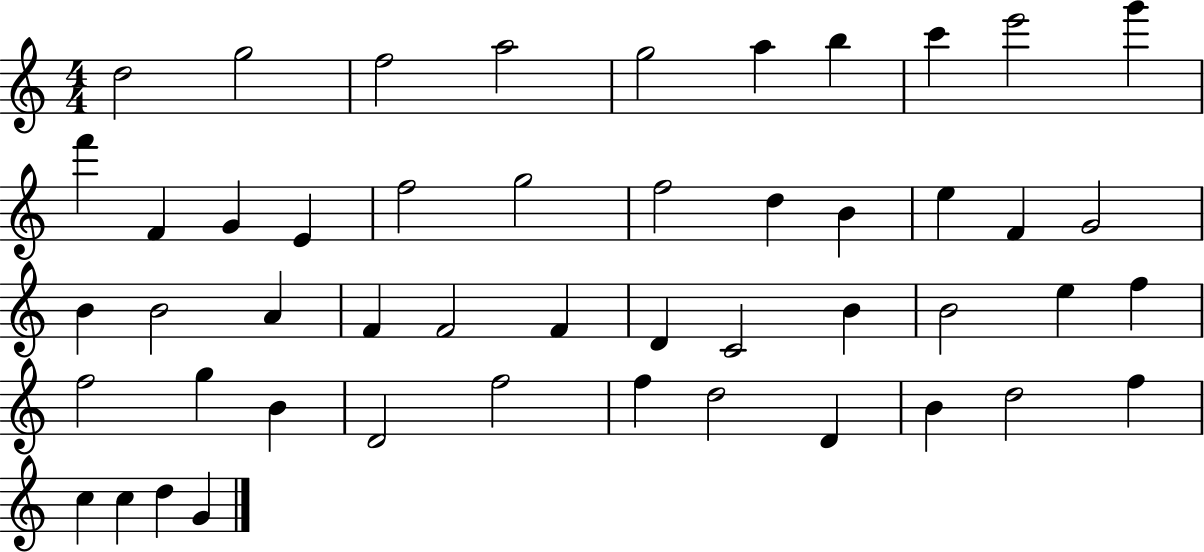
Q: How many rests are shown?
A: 0